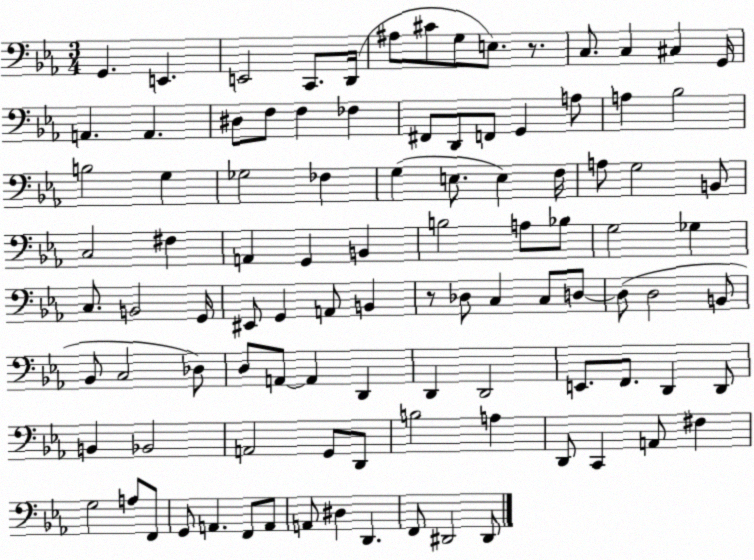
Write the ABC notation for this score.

X:1
T:
M:3/4
L:1/8
K:Eb clef=bass
G,,3 =E,,3 | =E,,4 C,,3/2 (D,,/2 | ^A, ^C G, =E,3/2) z3/2 | C,3/2 C,2 ^C,2 G,,/2 |
=A,,3 =A,,3 | ^D, F, F,2 _F,2 | ^F,, D,, =F,, G,,2 =A, | =A,2 B,4 |
=B,4 G,2 | _G,4 _F,2 | (G,2 =E,3/2 =E,2) F,/2 | =A, G,4 =B,, |
C,4 ^F,2 | =A,,2 G,,2 =B,,2 | =B,4 =A, _B, | G,4 _G,2 |
C,3/2 =B,,4 G,,/2 | ^E,, G,,2 =A,, =B,,2 | z _D, C,2 C, =D,- | (D, D,4 =B,, |
B,, C,4 _D,) | D, =A,,- =A,,2 D,,2 | D,,2 D,,4 | =E,,3/2 F,,3/2 D,,2 D,, |
=B,,2 _B,,4 | =A,,4 G,, D,, | =B,4 =A,2 | D,, C,,2 =A,, ^F,2 |
G,4 =A, F,, | G,, =A,,3 F,, =A,, | =A,, ^D,2 =D,,3 | F,, ^D,,4 ^D,, |]